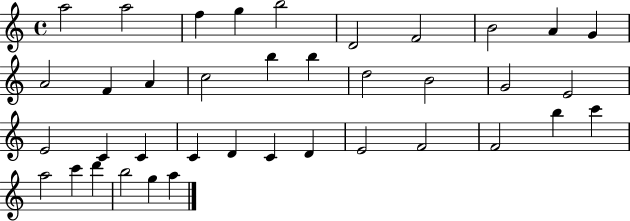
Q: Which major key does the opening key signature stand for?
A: C major